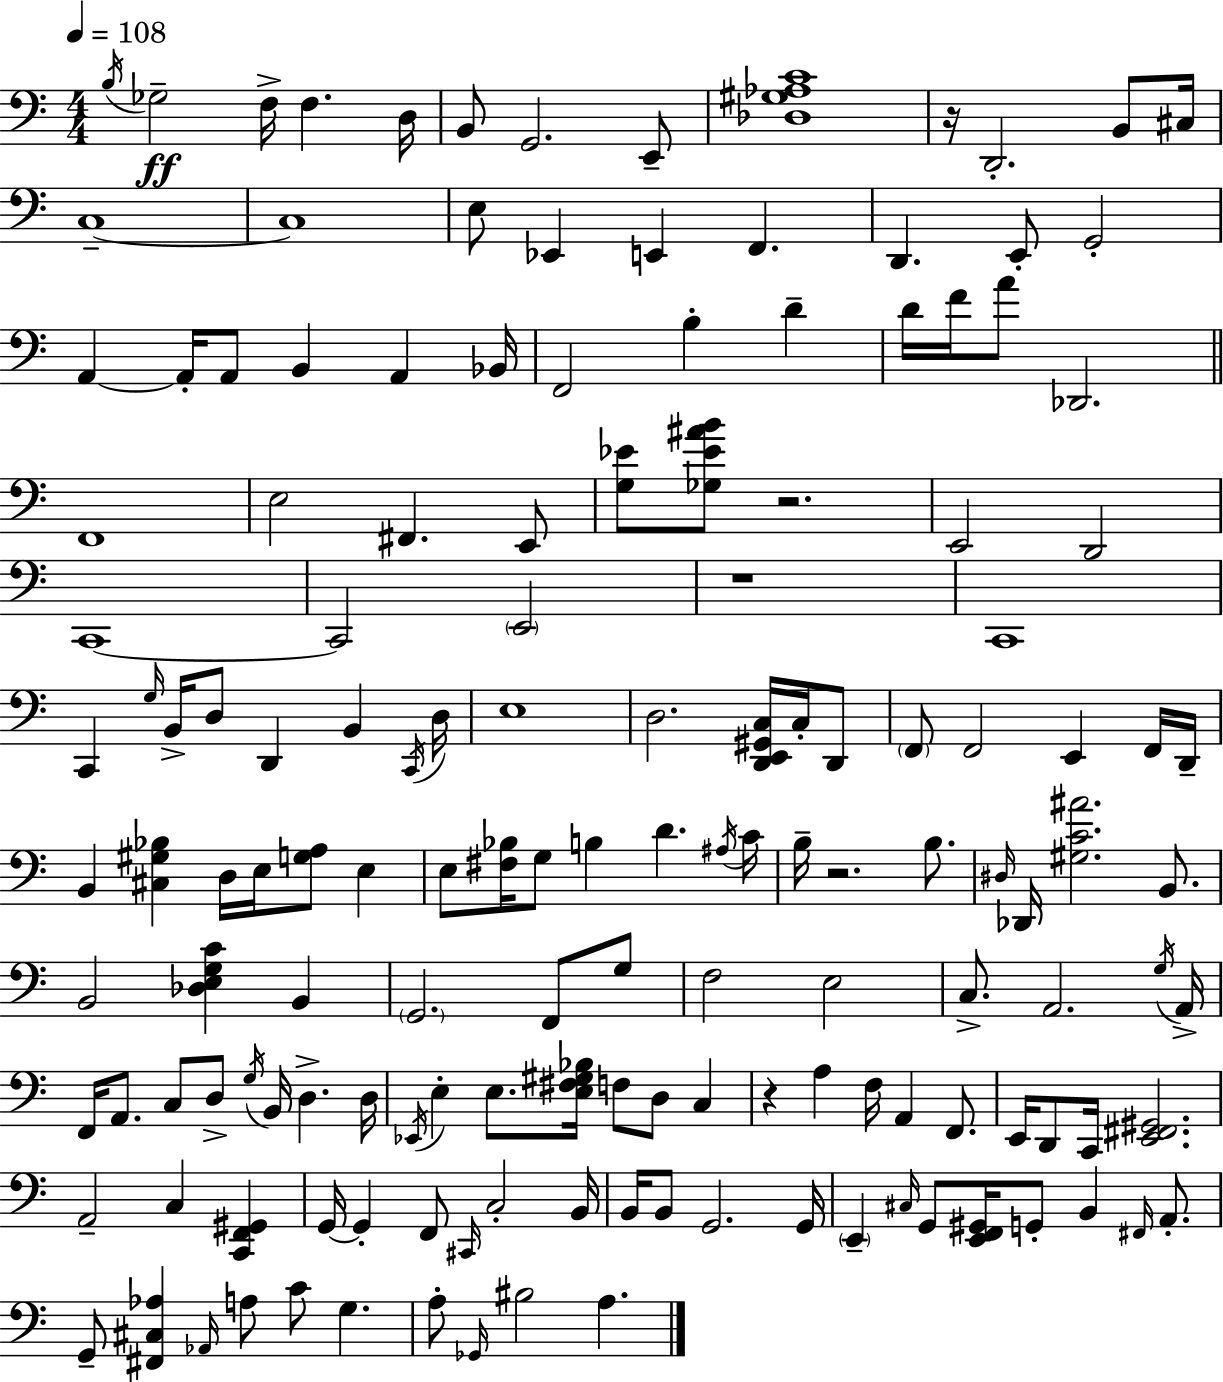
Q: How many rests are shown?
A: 5